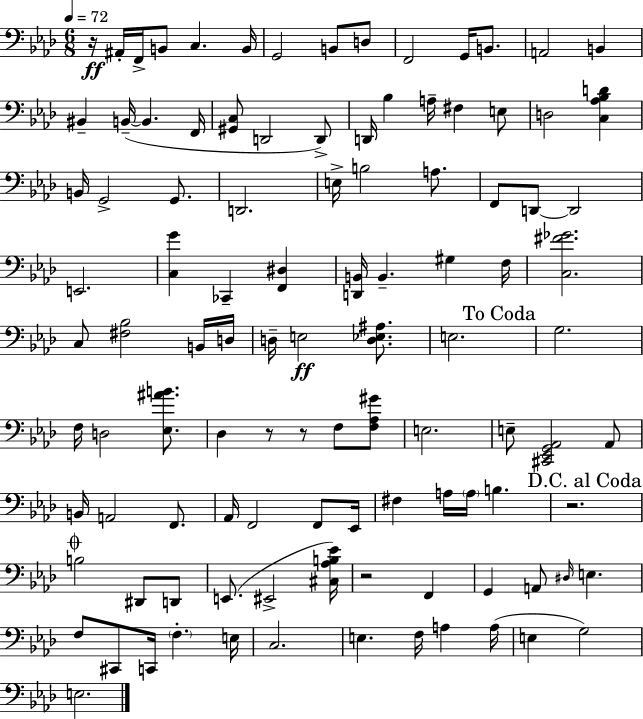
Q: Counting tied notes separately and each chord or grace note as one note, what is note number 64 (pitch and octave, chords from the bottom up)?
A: [C#2,Eb2,G2,Ab2]